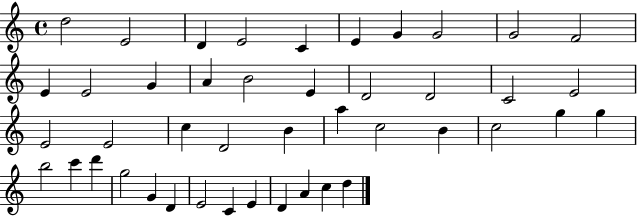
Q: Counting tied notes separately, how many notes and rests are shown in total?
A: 44